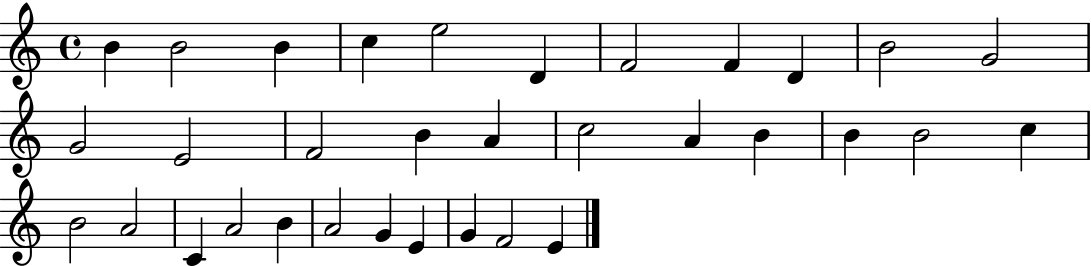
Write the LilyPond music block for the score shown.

{
  \clef treble
  \time 4/4
  \defaultTimeSignature
  \key c \major
  b'4 b'2 b'4 | c''4 e''2 d'4 | f'2 f'4 d'4 | b'2 g'2 | \break g'2 e'2 | f'2 b'4 a'4 | c''2 a'4 b'4 | b'4 b'2 c''4 | \break b'2 a'2 | c'4 a'2 b'4 | a'2 g'4 e'4 | g'4 f'2 e'4 | \break \bar "|."
}